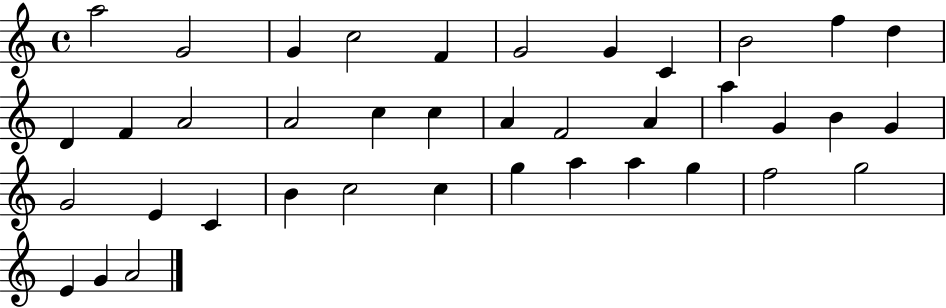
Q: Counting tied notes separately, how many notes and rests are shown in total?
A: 39